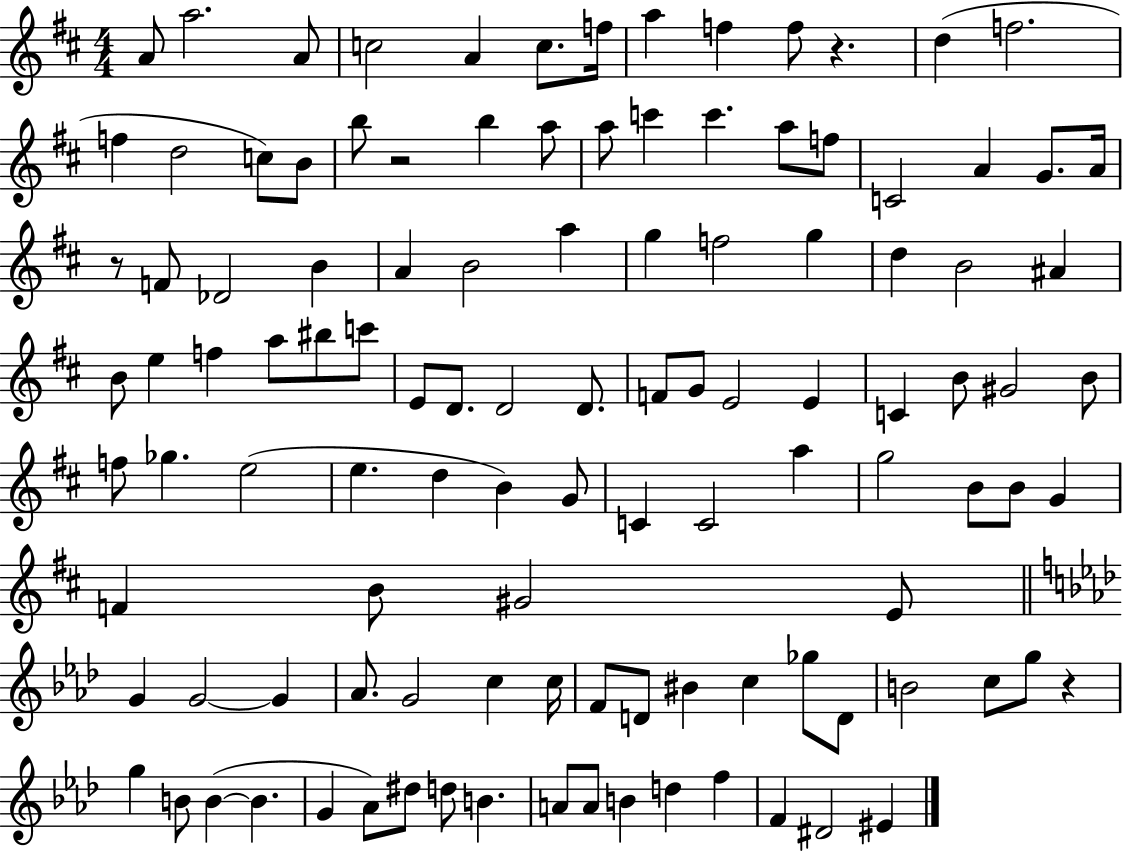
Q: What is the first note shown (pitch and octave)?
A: A4